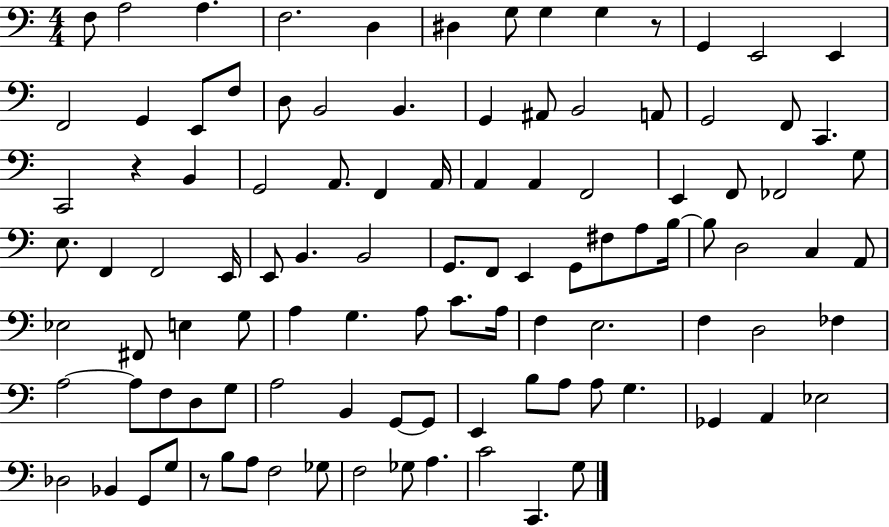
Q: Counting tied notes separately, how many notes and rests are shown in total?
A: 105